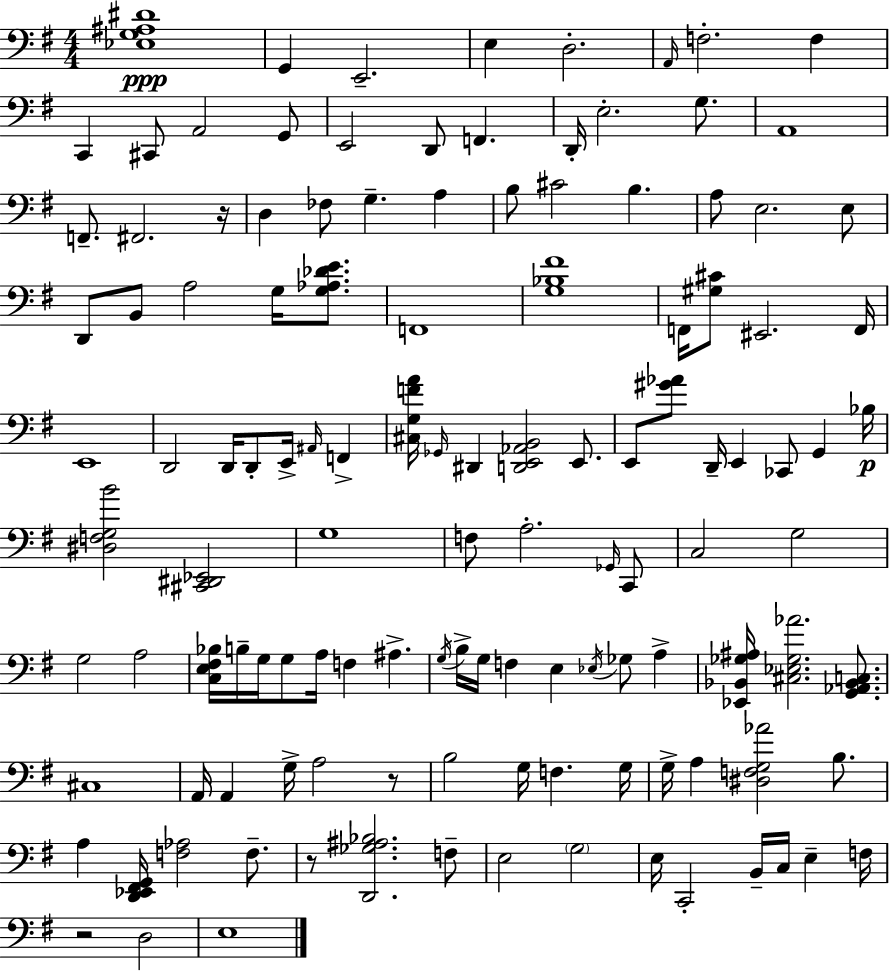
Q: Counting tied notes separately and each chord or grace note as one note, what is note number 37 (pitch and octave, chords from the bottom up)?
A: F2